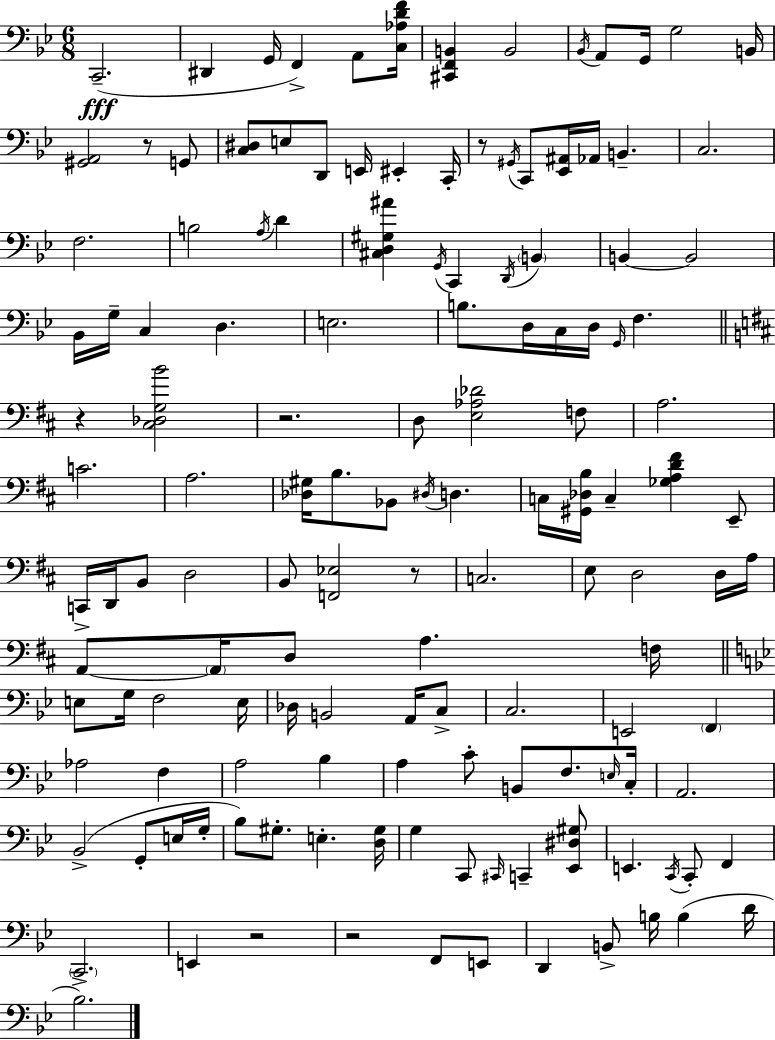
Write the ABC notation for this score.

X:1
T:
M:6/8
L:1/8
K:Gm clef=bass
(!fff!!tenuto!C,,6 | ^D,,2 G,,/2 !accent!F,,2) A,, [C,_A,=DF]/2 | [^C,,F,,=B,,]2 =B,,4 | {/B,,/2} A,, G,,/2 G,4 =B,,/2 |
[^G,,A,,]4 z =G,, | [C,^D,] =E, =D,, =E,,/2 .^E,,2 .C,,/2 | z {/^G,,/2} C,, [E,,^A,,]/2 _A,,/2 !tenuto!=B,,3 | C,6 |
F,6 | =B,4 {/A,/2} D2 | [^C,D,^G,^A]2 {/=G,,/2} =C,,2 {/D,,/2} =B,,2 | =B,,2- =B,,4 |
B,,/2 !tenuto!G,/2 C,2 D,3 | =E,6 | =B,3/2 D,/2 C,/2 D,/2 {G,,/2} F,3 ||
K:Bm clef=bass
z2 [C,_D,G,B]4 | z6 | D, [E,_A,_D]4 =F, | A,6 |
=C6 | A,6 | [_D,^G,]/2 B,3/2 _B,, {/^D,/2} =D,3 | =C,/2 [^G,,_D,B,]/2 !tenuto!=C,2 [_G,A,=DF]2 !tenuto!E,, |
!accent!=C,,/2 D,,/2 B,, D,4 | B,, [=F,,_E,]4 z | =C,6 | E, D,4 D,/2 A,/2 |
A,,- A,,/2 D, A,3 =F,/2 ||
K:Bb clef=bass
=E, G,/2 F,4 =E,/2 | _D,/2 =B,,4 A,,/2 !accent!C, | C,6 | =E,,4 F,,2 |
_A,4 F,2 | A,4 B,2 | A,2 .C =B,, F,3/2 {=E,/2} .C,/2 | A,,6 |
(!accent!B,,4 .G,, =E,/2 .G,/2 | B,) .^G,3/2 .=E,3 [D,^G,]/2 | G,2 C,, {^C,,/2} !tenuto!=C,,2 [E,,^D,^G,] | =E,,3 {/C,,/2} .C,, F,,2 |
C,,6 | =E,,2 z4 | z4 F,, =E,, | D,,2 !accent!=B,, =B,/2 (=B,2 D/2 |
!accent!B,6) |]